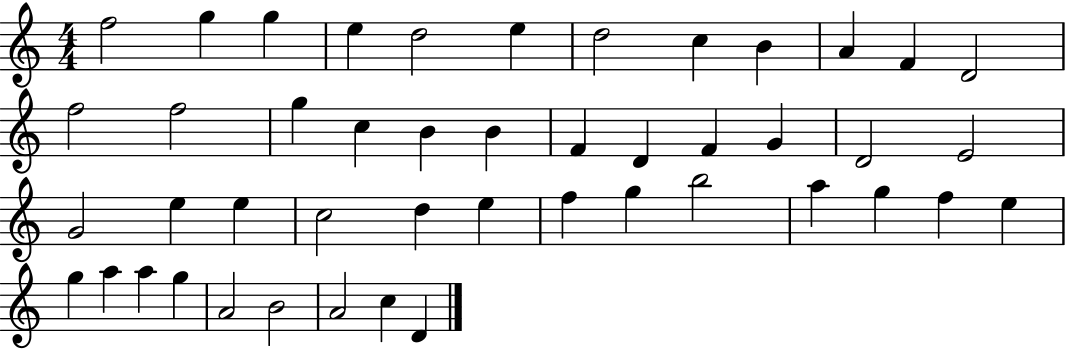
{
  \clef treble
  \numericTimeSignature
  \time 4/4
  \key c \major
  f''2 g''4 g''4 | e''4 d''2 e''4 | d''2 c''4 b'4 | a'4 f'4 d'2 | \break f''2 f''2 | g''4 c''4 b'4 b'4 | f'4 d'4 f'4 g'4 | d'2 e'2 | \break g'2 e''4 e''4 | c''2 d''4 e''4 | f''4 g''4 b''2 | a''4 g''4 f''4 e''4 | \break g''4 a''4 a''4 g''4 | a'2 b'2 | a'2 c''4 d'4 | \bar "|."
}